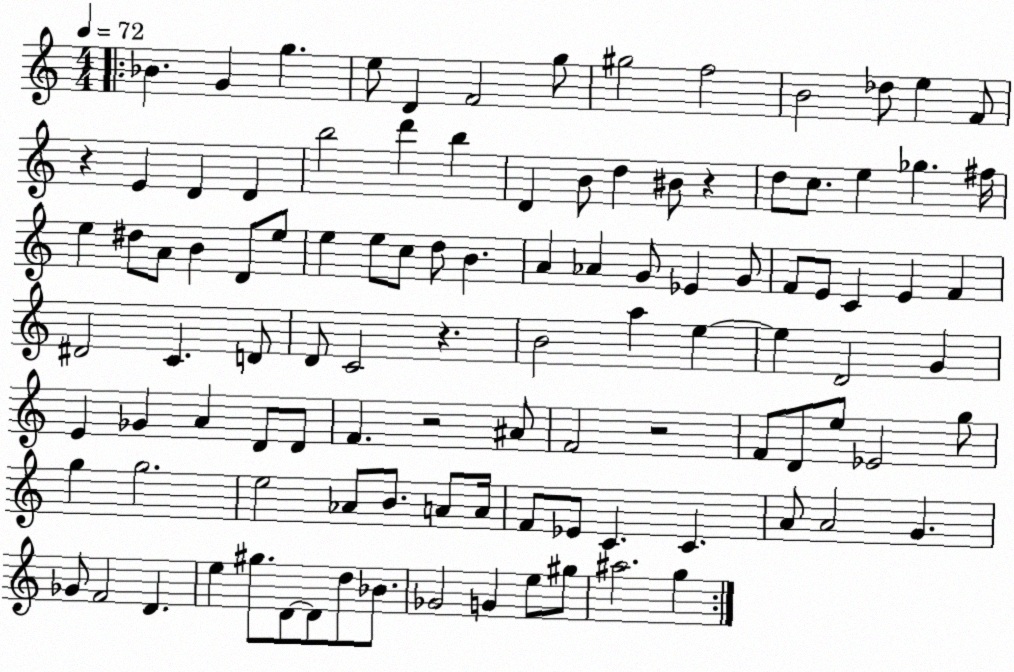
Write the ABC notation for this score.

X:1
T:
M:4/4
L:1/8
Q:1/4=72
K:C
|: _B3 G2 g3 | e D2 F4 g | ^g4 f4 | B4 _d e2 F |
z2 E2 D2 D2 | b4 d'2 b2 | D2 B d2 ^B z2 | d c3/2 e2 _g3 ^f/2 |
e2 ^d A B2 =D e | e2 e c d B3 | A2 _A2 G _E2 G | F E C2 E2 F2 |
^D4 C3 =D | D C4 z3 | B4 a2 e2- | e2 D4 G2 |
E2 _G2 A2 D D | F3 z4 ^A | F4 z4 | F D e _E4 g |
g2 g6 | e4 _A B3/2 =A =A/2 | F _E C3 C3 | A A4 G3 |
_G F4 D3 | e2 ^g3/2 D- D d _B3/2 | _G4 =G2 e ^g | ^a6 g2 :|